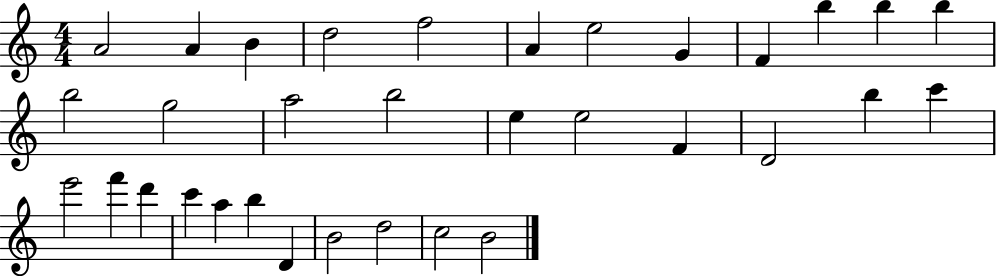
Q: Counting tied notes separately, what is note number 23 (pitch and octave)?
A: E6